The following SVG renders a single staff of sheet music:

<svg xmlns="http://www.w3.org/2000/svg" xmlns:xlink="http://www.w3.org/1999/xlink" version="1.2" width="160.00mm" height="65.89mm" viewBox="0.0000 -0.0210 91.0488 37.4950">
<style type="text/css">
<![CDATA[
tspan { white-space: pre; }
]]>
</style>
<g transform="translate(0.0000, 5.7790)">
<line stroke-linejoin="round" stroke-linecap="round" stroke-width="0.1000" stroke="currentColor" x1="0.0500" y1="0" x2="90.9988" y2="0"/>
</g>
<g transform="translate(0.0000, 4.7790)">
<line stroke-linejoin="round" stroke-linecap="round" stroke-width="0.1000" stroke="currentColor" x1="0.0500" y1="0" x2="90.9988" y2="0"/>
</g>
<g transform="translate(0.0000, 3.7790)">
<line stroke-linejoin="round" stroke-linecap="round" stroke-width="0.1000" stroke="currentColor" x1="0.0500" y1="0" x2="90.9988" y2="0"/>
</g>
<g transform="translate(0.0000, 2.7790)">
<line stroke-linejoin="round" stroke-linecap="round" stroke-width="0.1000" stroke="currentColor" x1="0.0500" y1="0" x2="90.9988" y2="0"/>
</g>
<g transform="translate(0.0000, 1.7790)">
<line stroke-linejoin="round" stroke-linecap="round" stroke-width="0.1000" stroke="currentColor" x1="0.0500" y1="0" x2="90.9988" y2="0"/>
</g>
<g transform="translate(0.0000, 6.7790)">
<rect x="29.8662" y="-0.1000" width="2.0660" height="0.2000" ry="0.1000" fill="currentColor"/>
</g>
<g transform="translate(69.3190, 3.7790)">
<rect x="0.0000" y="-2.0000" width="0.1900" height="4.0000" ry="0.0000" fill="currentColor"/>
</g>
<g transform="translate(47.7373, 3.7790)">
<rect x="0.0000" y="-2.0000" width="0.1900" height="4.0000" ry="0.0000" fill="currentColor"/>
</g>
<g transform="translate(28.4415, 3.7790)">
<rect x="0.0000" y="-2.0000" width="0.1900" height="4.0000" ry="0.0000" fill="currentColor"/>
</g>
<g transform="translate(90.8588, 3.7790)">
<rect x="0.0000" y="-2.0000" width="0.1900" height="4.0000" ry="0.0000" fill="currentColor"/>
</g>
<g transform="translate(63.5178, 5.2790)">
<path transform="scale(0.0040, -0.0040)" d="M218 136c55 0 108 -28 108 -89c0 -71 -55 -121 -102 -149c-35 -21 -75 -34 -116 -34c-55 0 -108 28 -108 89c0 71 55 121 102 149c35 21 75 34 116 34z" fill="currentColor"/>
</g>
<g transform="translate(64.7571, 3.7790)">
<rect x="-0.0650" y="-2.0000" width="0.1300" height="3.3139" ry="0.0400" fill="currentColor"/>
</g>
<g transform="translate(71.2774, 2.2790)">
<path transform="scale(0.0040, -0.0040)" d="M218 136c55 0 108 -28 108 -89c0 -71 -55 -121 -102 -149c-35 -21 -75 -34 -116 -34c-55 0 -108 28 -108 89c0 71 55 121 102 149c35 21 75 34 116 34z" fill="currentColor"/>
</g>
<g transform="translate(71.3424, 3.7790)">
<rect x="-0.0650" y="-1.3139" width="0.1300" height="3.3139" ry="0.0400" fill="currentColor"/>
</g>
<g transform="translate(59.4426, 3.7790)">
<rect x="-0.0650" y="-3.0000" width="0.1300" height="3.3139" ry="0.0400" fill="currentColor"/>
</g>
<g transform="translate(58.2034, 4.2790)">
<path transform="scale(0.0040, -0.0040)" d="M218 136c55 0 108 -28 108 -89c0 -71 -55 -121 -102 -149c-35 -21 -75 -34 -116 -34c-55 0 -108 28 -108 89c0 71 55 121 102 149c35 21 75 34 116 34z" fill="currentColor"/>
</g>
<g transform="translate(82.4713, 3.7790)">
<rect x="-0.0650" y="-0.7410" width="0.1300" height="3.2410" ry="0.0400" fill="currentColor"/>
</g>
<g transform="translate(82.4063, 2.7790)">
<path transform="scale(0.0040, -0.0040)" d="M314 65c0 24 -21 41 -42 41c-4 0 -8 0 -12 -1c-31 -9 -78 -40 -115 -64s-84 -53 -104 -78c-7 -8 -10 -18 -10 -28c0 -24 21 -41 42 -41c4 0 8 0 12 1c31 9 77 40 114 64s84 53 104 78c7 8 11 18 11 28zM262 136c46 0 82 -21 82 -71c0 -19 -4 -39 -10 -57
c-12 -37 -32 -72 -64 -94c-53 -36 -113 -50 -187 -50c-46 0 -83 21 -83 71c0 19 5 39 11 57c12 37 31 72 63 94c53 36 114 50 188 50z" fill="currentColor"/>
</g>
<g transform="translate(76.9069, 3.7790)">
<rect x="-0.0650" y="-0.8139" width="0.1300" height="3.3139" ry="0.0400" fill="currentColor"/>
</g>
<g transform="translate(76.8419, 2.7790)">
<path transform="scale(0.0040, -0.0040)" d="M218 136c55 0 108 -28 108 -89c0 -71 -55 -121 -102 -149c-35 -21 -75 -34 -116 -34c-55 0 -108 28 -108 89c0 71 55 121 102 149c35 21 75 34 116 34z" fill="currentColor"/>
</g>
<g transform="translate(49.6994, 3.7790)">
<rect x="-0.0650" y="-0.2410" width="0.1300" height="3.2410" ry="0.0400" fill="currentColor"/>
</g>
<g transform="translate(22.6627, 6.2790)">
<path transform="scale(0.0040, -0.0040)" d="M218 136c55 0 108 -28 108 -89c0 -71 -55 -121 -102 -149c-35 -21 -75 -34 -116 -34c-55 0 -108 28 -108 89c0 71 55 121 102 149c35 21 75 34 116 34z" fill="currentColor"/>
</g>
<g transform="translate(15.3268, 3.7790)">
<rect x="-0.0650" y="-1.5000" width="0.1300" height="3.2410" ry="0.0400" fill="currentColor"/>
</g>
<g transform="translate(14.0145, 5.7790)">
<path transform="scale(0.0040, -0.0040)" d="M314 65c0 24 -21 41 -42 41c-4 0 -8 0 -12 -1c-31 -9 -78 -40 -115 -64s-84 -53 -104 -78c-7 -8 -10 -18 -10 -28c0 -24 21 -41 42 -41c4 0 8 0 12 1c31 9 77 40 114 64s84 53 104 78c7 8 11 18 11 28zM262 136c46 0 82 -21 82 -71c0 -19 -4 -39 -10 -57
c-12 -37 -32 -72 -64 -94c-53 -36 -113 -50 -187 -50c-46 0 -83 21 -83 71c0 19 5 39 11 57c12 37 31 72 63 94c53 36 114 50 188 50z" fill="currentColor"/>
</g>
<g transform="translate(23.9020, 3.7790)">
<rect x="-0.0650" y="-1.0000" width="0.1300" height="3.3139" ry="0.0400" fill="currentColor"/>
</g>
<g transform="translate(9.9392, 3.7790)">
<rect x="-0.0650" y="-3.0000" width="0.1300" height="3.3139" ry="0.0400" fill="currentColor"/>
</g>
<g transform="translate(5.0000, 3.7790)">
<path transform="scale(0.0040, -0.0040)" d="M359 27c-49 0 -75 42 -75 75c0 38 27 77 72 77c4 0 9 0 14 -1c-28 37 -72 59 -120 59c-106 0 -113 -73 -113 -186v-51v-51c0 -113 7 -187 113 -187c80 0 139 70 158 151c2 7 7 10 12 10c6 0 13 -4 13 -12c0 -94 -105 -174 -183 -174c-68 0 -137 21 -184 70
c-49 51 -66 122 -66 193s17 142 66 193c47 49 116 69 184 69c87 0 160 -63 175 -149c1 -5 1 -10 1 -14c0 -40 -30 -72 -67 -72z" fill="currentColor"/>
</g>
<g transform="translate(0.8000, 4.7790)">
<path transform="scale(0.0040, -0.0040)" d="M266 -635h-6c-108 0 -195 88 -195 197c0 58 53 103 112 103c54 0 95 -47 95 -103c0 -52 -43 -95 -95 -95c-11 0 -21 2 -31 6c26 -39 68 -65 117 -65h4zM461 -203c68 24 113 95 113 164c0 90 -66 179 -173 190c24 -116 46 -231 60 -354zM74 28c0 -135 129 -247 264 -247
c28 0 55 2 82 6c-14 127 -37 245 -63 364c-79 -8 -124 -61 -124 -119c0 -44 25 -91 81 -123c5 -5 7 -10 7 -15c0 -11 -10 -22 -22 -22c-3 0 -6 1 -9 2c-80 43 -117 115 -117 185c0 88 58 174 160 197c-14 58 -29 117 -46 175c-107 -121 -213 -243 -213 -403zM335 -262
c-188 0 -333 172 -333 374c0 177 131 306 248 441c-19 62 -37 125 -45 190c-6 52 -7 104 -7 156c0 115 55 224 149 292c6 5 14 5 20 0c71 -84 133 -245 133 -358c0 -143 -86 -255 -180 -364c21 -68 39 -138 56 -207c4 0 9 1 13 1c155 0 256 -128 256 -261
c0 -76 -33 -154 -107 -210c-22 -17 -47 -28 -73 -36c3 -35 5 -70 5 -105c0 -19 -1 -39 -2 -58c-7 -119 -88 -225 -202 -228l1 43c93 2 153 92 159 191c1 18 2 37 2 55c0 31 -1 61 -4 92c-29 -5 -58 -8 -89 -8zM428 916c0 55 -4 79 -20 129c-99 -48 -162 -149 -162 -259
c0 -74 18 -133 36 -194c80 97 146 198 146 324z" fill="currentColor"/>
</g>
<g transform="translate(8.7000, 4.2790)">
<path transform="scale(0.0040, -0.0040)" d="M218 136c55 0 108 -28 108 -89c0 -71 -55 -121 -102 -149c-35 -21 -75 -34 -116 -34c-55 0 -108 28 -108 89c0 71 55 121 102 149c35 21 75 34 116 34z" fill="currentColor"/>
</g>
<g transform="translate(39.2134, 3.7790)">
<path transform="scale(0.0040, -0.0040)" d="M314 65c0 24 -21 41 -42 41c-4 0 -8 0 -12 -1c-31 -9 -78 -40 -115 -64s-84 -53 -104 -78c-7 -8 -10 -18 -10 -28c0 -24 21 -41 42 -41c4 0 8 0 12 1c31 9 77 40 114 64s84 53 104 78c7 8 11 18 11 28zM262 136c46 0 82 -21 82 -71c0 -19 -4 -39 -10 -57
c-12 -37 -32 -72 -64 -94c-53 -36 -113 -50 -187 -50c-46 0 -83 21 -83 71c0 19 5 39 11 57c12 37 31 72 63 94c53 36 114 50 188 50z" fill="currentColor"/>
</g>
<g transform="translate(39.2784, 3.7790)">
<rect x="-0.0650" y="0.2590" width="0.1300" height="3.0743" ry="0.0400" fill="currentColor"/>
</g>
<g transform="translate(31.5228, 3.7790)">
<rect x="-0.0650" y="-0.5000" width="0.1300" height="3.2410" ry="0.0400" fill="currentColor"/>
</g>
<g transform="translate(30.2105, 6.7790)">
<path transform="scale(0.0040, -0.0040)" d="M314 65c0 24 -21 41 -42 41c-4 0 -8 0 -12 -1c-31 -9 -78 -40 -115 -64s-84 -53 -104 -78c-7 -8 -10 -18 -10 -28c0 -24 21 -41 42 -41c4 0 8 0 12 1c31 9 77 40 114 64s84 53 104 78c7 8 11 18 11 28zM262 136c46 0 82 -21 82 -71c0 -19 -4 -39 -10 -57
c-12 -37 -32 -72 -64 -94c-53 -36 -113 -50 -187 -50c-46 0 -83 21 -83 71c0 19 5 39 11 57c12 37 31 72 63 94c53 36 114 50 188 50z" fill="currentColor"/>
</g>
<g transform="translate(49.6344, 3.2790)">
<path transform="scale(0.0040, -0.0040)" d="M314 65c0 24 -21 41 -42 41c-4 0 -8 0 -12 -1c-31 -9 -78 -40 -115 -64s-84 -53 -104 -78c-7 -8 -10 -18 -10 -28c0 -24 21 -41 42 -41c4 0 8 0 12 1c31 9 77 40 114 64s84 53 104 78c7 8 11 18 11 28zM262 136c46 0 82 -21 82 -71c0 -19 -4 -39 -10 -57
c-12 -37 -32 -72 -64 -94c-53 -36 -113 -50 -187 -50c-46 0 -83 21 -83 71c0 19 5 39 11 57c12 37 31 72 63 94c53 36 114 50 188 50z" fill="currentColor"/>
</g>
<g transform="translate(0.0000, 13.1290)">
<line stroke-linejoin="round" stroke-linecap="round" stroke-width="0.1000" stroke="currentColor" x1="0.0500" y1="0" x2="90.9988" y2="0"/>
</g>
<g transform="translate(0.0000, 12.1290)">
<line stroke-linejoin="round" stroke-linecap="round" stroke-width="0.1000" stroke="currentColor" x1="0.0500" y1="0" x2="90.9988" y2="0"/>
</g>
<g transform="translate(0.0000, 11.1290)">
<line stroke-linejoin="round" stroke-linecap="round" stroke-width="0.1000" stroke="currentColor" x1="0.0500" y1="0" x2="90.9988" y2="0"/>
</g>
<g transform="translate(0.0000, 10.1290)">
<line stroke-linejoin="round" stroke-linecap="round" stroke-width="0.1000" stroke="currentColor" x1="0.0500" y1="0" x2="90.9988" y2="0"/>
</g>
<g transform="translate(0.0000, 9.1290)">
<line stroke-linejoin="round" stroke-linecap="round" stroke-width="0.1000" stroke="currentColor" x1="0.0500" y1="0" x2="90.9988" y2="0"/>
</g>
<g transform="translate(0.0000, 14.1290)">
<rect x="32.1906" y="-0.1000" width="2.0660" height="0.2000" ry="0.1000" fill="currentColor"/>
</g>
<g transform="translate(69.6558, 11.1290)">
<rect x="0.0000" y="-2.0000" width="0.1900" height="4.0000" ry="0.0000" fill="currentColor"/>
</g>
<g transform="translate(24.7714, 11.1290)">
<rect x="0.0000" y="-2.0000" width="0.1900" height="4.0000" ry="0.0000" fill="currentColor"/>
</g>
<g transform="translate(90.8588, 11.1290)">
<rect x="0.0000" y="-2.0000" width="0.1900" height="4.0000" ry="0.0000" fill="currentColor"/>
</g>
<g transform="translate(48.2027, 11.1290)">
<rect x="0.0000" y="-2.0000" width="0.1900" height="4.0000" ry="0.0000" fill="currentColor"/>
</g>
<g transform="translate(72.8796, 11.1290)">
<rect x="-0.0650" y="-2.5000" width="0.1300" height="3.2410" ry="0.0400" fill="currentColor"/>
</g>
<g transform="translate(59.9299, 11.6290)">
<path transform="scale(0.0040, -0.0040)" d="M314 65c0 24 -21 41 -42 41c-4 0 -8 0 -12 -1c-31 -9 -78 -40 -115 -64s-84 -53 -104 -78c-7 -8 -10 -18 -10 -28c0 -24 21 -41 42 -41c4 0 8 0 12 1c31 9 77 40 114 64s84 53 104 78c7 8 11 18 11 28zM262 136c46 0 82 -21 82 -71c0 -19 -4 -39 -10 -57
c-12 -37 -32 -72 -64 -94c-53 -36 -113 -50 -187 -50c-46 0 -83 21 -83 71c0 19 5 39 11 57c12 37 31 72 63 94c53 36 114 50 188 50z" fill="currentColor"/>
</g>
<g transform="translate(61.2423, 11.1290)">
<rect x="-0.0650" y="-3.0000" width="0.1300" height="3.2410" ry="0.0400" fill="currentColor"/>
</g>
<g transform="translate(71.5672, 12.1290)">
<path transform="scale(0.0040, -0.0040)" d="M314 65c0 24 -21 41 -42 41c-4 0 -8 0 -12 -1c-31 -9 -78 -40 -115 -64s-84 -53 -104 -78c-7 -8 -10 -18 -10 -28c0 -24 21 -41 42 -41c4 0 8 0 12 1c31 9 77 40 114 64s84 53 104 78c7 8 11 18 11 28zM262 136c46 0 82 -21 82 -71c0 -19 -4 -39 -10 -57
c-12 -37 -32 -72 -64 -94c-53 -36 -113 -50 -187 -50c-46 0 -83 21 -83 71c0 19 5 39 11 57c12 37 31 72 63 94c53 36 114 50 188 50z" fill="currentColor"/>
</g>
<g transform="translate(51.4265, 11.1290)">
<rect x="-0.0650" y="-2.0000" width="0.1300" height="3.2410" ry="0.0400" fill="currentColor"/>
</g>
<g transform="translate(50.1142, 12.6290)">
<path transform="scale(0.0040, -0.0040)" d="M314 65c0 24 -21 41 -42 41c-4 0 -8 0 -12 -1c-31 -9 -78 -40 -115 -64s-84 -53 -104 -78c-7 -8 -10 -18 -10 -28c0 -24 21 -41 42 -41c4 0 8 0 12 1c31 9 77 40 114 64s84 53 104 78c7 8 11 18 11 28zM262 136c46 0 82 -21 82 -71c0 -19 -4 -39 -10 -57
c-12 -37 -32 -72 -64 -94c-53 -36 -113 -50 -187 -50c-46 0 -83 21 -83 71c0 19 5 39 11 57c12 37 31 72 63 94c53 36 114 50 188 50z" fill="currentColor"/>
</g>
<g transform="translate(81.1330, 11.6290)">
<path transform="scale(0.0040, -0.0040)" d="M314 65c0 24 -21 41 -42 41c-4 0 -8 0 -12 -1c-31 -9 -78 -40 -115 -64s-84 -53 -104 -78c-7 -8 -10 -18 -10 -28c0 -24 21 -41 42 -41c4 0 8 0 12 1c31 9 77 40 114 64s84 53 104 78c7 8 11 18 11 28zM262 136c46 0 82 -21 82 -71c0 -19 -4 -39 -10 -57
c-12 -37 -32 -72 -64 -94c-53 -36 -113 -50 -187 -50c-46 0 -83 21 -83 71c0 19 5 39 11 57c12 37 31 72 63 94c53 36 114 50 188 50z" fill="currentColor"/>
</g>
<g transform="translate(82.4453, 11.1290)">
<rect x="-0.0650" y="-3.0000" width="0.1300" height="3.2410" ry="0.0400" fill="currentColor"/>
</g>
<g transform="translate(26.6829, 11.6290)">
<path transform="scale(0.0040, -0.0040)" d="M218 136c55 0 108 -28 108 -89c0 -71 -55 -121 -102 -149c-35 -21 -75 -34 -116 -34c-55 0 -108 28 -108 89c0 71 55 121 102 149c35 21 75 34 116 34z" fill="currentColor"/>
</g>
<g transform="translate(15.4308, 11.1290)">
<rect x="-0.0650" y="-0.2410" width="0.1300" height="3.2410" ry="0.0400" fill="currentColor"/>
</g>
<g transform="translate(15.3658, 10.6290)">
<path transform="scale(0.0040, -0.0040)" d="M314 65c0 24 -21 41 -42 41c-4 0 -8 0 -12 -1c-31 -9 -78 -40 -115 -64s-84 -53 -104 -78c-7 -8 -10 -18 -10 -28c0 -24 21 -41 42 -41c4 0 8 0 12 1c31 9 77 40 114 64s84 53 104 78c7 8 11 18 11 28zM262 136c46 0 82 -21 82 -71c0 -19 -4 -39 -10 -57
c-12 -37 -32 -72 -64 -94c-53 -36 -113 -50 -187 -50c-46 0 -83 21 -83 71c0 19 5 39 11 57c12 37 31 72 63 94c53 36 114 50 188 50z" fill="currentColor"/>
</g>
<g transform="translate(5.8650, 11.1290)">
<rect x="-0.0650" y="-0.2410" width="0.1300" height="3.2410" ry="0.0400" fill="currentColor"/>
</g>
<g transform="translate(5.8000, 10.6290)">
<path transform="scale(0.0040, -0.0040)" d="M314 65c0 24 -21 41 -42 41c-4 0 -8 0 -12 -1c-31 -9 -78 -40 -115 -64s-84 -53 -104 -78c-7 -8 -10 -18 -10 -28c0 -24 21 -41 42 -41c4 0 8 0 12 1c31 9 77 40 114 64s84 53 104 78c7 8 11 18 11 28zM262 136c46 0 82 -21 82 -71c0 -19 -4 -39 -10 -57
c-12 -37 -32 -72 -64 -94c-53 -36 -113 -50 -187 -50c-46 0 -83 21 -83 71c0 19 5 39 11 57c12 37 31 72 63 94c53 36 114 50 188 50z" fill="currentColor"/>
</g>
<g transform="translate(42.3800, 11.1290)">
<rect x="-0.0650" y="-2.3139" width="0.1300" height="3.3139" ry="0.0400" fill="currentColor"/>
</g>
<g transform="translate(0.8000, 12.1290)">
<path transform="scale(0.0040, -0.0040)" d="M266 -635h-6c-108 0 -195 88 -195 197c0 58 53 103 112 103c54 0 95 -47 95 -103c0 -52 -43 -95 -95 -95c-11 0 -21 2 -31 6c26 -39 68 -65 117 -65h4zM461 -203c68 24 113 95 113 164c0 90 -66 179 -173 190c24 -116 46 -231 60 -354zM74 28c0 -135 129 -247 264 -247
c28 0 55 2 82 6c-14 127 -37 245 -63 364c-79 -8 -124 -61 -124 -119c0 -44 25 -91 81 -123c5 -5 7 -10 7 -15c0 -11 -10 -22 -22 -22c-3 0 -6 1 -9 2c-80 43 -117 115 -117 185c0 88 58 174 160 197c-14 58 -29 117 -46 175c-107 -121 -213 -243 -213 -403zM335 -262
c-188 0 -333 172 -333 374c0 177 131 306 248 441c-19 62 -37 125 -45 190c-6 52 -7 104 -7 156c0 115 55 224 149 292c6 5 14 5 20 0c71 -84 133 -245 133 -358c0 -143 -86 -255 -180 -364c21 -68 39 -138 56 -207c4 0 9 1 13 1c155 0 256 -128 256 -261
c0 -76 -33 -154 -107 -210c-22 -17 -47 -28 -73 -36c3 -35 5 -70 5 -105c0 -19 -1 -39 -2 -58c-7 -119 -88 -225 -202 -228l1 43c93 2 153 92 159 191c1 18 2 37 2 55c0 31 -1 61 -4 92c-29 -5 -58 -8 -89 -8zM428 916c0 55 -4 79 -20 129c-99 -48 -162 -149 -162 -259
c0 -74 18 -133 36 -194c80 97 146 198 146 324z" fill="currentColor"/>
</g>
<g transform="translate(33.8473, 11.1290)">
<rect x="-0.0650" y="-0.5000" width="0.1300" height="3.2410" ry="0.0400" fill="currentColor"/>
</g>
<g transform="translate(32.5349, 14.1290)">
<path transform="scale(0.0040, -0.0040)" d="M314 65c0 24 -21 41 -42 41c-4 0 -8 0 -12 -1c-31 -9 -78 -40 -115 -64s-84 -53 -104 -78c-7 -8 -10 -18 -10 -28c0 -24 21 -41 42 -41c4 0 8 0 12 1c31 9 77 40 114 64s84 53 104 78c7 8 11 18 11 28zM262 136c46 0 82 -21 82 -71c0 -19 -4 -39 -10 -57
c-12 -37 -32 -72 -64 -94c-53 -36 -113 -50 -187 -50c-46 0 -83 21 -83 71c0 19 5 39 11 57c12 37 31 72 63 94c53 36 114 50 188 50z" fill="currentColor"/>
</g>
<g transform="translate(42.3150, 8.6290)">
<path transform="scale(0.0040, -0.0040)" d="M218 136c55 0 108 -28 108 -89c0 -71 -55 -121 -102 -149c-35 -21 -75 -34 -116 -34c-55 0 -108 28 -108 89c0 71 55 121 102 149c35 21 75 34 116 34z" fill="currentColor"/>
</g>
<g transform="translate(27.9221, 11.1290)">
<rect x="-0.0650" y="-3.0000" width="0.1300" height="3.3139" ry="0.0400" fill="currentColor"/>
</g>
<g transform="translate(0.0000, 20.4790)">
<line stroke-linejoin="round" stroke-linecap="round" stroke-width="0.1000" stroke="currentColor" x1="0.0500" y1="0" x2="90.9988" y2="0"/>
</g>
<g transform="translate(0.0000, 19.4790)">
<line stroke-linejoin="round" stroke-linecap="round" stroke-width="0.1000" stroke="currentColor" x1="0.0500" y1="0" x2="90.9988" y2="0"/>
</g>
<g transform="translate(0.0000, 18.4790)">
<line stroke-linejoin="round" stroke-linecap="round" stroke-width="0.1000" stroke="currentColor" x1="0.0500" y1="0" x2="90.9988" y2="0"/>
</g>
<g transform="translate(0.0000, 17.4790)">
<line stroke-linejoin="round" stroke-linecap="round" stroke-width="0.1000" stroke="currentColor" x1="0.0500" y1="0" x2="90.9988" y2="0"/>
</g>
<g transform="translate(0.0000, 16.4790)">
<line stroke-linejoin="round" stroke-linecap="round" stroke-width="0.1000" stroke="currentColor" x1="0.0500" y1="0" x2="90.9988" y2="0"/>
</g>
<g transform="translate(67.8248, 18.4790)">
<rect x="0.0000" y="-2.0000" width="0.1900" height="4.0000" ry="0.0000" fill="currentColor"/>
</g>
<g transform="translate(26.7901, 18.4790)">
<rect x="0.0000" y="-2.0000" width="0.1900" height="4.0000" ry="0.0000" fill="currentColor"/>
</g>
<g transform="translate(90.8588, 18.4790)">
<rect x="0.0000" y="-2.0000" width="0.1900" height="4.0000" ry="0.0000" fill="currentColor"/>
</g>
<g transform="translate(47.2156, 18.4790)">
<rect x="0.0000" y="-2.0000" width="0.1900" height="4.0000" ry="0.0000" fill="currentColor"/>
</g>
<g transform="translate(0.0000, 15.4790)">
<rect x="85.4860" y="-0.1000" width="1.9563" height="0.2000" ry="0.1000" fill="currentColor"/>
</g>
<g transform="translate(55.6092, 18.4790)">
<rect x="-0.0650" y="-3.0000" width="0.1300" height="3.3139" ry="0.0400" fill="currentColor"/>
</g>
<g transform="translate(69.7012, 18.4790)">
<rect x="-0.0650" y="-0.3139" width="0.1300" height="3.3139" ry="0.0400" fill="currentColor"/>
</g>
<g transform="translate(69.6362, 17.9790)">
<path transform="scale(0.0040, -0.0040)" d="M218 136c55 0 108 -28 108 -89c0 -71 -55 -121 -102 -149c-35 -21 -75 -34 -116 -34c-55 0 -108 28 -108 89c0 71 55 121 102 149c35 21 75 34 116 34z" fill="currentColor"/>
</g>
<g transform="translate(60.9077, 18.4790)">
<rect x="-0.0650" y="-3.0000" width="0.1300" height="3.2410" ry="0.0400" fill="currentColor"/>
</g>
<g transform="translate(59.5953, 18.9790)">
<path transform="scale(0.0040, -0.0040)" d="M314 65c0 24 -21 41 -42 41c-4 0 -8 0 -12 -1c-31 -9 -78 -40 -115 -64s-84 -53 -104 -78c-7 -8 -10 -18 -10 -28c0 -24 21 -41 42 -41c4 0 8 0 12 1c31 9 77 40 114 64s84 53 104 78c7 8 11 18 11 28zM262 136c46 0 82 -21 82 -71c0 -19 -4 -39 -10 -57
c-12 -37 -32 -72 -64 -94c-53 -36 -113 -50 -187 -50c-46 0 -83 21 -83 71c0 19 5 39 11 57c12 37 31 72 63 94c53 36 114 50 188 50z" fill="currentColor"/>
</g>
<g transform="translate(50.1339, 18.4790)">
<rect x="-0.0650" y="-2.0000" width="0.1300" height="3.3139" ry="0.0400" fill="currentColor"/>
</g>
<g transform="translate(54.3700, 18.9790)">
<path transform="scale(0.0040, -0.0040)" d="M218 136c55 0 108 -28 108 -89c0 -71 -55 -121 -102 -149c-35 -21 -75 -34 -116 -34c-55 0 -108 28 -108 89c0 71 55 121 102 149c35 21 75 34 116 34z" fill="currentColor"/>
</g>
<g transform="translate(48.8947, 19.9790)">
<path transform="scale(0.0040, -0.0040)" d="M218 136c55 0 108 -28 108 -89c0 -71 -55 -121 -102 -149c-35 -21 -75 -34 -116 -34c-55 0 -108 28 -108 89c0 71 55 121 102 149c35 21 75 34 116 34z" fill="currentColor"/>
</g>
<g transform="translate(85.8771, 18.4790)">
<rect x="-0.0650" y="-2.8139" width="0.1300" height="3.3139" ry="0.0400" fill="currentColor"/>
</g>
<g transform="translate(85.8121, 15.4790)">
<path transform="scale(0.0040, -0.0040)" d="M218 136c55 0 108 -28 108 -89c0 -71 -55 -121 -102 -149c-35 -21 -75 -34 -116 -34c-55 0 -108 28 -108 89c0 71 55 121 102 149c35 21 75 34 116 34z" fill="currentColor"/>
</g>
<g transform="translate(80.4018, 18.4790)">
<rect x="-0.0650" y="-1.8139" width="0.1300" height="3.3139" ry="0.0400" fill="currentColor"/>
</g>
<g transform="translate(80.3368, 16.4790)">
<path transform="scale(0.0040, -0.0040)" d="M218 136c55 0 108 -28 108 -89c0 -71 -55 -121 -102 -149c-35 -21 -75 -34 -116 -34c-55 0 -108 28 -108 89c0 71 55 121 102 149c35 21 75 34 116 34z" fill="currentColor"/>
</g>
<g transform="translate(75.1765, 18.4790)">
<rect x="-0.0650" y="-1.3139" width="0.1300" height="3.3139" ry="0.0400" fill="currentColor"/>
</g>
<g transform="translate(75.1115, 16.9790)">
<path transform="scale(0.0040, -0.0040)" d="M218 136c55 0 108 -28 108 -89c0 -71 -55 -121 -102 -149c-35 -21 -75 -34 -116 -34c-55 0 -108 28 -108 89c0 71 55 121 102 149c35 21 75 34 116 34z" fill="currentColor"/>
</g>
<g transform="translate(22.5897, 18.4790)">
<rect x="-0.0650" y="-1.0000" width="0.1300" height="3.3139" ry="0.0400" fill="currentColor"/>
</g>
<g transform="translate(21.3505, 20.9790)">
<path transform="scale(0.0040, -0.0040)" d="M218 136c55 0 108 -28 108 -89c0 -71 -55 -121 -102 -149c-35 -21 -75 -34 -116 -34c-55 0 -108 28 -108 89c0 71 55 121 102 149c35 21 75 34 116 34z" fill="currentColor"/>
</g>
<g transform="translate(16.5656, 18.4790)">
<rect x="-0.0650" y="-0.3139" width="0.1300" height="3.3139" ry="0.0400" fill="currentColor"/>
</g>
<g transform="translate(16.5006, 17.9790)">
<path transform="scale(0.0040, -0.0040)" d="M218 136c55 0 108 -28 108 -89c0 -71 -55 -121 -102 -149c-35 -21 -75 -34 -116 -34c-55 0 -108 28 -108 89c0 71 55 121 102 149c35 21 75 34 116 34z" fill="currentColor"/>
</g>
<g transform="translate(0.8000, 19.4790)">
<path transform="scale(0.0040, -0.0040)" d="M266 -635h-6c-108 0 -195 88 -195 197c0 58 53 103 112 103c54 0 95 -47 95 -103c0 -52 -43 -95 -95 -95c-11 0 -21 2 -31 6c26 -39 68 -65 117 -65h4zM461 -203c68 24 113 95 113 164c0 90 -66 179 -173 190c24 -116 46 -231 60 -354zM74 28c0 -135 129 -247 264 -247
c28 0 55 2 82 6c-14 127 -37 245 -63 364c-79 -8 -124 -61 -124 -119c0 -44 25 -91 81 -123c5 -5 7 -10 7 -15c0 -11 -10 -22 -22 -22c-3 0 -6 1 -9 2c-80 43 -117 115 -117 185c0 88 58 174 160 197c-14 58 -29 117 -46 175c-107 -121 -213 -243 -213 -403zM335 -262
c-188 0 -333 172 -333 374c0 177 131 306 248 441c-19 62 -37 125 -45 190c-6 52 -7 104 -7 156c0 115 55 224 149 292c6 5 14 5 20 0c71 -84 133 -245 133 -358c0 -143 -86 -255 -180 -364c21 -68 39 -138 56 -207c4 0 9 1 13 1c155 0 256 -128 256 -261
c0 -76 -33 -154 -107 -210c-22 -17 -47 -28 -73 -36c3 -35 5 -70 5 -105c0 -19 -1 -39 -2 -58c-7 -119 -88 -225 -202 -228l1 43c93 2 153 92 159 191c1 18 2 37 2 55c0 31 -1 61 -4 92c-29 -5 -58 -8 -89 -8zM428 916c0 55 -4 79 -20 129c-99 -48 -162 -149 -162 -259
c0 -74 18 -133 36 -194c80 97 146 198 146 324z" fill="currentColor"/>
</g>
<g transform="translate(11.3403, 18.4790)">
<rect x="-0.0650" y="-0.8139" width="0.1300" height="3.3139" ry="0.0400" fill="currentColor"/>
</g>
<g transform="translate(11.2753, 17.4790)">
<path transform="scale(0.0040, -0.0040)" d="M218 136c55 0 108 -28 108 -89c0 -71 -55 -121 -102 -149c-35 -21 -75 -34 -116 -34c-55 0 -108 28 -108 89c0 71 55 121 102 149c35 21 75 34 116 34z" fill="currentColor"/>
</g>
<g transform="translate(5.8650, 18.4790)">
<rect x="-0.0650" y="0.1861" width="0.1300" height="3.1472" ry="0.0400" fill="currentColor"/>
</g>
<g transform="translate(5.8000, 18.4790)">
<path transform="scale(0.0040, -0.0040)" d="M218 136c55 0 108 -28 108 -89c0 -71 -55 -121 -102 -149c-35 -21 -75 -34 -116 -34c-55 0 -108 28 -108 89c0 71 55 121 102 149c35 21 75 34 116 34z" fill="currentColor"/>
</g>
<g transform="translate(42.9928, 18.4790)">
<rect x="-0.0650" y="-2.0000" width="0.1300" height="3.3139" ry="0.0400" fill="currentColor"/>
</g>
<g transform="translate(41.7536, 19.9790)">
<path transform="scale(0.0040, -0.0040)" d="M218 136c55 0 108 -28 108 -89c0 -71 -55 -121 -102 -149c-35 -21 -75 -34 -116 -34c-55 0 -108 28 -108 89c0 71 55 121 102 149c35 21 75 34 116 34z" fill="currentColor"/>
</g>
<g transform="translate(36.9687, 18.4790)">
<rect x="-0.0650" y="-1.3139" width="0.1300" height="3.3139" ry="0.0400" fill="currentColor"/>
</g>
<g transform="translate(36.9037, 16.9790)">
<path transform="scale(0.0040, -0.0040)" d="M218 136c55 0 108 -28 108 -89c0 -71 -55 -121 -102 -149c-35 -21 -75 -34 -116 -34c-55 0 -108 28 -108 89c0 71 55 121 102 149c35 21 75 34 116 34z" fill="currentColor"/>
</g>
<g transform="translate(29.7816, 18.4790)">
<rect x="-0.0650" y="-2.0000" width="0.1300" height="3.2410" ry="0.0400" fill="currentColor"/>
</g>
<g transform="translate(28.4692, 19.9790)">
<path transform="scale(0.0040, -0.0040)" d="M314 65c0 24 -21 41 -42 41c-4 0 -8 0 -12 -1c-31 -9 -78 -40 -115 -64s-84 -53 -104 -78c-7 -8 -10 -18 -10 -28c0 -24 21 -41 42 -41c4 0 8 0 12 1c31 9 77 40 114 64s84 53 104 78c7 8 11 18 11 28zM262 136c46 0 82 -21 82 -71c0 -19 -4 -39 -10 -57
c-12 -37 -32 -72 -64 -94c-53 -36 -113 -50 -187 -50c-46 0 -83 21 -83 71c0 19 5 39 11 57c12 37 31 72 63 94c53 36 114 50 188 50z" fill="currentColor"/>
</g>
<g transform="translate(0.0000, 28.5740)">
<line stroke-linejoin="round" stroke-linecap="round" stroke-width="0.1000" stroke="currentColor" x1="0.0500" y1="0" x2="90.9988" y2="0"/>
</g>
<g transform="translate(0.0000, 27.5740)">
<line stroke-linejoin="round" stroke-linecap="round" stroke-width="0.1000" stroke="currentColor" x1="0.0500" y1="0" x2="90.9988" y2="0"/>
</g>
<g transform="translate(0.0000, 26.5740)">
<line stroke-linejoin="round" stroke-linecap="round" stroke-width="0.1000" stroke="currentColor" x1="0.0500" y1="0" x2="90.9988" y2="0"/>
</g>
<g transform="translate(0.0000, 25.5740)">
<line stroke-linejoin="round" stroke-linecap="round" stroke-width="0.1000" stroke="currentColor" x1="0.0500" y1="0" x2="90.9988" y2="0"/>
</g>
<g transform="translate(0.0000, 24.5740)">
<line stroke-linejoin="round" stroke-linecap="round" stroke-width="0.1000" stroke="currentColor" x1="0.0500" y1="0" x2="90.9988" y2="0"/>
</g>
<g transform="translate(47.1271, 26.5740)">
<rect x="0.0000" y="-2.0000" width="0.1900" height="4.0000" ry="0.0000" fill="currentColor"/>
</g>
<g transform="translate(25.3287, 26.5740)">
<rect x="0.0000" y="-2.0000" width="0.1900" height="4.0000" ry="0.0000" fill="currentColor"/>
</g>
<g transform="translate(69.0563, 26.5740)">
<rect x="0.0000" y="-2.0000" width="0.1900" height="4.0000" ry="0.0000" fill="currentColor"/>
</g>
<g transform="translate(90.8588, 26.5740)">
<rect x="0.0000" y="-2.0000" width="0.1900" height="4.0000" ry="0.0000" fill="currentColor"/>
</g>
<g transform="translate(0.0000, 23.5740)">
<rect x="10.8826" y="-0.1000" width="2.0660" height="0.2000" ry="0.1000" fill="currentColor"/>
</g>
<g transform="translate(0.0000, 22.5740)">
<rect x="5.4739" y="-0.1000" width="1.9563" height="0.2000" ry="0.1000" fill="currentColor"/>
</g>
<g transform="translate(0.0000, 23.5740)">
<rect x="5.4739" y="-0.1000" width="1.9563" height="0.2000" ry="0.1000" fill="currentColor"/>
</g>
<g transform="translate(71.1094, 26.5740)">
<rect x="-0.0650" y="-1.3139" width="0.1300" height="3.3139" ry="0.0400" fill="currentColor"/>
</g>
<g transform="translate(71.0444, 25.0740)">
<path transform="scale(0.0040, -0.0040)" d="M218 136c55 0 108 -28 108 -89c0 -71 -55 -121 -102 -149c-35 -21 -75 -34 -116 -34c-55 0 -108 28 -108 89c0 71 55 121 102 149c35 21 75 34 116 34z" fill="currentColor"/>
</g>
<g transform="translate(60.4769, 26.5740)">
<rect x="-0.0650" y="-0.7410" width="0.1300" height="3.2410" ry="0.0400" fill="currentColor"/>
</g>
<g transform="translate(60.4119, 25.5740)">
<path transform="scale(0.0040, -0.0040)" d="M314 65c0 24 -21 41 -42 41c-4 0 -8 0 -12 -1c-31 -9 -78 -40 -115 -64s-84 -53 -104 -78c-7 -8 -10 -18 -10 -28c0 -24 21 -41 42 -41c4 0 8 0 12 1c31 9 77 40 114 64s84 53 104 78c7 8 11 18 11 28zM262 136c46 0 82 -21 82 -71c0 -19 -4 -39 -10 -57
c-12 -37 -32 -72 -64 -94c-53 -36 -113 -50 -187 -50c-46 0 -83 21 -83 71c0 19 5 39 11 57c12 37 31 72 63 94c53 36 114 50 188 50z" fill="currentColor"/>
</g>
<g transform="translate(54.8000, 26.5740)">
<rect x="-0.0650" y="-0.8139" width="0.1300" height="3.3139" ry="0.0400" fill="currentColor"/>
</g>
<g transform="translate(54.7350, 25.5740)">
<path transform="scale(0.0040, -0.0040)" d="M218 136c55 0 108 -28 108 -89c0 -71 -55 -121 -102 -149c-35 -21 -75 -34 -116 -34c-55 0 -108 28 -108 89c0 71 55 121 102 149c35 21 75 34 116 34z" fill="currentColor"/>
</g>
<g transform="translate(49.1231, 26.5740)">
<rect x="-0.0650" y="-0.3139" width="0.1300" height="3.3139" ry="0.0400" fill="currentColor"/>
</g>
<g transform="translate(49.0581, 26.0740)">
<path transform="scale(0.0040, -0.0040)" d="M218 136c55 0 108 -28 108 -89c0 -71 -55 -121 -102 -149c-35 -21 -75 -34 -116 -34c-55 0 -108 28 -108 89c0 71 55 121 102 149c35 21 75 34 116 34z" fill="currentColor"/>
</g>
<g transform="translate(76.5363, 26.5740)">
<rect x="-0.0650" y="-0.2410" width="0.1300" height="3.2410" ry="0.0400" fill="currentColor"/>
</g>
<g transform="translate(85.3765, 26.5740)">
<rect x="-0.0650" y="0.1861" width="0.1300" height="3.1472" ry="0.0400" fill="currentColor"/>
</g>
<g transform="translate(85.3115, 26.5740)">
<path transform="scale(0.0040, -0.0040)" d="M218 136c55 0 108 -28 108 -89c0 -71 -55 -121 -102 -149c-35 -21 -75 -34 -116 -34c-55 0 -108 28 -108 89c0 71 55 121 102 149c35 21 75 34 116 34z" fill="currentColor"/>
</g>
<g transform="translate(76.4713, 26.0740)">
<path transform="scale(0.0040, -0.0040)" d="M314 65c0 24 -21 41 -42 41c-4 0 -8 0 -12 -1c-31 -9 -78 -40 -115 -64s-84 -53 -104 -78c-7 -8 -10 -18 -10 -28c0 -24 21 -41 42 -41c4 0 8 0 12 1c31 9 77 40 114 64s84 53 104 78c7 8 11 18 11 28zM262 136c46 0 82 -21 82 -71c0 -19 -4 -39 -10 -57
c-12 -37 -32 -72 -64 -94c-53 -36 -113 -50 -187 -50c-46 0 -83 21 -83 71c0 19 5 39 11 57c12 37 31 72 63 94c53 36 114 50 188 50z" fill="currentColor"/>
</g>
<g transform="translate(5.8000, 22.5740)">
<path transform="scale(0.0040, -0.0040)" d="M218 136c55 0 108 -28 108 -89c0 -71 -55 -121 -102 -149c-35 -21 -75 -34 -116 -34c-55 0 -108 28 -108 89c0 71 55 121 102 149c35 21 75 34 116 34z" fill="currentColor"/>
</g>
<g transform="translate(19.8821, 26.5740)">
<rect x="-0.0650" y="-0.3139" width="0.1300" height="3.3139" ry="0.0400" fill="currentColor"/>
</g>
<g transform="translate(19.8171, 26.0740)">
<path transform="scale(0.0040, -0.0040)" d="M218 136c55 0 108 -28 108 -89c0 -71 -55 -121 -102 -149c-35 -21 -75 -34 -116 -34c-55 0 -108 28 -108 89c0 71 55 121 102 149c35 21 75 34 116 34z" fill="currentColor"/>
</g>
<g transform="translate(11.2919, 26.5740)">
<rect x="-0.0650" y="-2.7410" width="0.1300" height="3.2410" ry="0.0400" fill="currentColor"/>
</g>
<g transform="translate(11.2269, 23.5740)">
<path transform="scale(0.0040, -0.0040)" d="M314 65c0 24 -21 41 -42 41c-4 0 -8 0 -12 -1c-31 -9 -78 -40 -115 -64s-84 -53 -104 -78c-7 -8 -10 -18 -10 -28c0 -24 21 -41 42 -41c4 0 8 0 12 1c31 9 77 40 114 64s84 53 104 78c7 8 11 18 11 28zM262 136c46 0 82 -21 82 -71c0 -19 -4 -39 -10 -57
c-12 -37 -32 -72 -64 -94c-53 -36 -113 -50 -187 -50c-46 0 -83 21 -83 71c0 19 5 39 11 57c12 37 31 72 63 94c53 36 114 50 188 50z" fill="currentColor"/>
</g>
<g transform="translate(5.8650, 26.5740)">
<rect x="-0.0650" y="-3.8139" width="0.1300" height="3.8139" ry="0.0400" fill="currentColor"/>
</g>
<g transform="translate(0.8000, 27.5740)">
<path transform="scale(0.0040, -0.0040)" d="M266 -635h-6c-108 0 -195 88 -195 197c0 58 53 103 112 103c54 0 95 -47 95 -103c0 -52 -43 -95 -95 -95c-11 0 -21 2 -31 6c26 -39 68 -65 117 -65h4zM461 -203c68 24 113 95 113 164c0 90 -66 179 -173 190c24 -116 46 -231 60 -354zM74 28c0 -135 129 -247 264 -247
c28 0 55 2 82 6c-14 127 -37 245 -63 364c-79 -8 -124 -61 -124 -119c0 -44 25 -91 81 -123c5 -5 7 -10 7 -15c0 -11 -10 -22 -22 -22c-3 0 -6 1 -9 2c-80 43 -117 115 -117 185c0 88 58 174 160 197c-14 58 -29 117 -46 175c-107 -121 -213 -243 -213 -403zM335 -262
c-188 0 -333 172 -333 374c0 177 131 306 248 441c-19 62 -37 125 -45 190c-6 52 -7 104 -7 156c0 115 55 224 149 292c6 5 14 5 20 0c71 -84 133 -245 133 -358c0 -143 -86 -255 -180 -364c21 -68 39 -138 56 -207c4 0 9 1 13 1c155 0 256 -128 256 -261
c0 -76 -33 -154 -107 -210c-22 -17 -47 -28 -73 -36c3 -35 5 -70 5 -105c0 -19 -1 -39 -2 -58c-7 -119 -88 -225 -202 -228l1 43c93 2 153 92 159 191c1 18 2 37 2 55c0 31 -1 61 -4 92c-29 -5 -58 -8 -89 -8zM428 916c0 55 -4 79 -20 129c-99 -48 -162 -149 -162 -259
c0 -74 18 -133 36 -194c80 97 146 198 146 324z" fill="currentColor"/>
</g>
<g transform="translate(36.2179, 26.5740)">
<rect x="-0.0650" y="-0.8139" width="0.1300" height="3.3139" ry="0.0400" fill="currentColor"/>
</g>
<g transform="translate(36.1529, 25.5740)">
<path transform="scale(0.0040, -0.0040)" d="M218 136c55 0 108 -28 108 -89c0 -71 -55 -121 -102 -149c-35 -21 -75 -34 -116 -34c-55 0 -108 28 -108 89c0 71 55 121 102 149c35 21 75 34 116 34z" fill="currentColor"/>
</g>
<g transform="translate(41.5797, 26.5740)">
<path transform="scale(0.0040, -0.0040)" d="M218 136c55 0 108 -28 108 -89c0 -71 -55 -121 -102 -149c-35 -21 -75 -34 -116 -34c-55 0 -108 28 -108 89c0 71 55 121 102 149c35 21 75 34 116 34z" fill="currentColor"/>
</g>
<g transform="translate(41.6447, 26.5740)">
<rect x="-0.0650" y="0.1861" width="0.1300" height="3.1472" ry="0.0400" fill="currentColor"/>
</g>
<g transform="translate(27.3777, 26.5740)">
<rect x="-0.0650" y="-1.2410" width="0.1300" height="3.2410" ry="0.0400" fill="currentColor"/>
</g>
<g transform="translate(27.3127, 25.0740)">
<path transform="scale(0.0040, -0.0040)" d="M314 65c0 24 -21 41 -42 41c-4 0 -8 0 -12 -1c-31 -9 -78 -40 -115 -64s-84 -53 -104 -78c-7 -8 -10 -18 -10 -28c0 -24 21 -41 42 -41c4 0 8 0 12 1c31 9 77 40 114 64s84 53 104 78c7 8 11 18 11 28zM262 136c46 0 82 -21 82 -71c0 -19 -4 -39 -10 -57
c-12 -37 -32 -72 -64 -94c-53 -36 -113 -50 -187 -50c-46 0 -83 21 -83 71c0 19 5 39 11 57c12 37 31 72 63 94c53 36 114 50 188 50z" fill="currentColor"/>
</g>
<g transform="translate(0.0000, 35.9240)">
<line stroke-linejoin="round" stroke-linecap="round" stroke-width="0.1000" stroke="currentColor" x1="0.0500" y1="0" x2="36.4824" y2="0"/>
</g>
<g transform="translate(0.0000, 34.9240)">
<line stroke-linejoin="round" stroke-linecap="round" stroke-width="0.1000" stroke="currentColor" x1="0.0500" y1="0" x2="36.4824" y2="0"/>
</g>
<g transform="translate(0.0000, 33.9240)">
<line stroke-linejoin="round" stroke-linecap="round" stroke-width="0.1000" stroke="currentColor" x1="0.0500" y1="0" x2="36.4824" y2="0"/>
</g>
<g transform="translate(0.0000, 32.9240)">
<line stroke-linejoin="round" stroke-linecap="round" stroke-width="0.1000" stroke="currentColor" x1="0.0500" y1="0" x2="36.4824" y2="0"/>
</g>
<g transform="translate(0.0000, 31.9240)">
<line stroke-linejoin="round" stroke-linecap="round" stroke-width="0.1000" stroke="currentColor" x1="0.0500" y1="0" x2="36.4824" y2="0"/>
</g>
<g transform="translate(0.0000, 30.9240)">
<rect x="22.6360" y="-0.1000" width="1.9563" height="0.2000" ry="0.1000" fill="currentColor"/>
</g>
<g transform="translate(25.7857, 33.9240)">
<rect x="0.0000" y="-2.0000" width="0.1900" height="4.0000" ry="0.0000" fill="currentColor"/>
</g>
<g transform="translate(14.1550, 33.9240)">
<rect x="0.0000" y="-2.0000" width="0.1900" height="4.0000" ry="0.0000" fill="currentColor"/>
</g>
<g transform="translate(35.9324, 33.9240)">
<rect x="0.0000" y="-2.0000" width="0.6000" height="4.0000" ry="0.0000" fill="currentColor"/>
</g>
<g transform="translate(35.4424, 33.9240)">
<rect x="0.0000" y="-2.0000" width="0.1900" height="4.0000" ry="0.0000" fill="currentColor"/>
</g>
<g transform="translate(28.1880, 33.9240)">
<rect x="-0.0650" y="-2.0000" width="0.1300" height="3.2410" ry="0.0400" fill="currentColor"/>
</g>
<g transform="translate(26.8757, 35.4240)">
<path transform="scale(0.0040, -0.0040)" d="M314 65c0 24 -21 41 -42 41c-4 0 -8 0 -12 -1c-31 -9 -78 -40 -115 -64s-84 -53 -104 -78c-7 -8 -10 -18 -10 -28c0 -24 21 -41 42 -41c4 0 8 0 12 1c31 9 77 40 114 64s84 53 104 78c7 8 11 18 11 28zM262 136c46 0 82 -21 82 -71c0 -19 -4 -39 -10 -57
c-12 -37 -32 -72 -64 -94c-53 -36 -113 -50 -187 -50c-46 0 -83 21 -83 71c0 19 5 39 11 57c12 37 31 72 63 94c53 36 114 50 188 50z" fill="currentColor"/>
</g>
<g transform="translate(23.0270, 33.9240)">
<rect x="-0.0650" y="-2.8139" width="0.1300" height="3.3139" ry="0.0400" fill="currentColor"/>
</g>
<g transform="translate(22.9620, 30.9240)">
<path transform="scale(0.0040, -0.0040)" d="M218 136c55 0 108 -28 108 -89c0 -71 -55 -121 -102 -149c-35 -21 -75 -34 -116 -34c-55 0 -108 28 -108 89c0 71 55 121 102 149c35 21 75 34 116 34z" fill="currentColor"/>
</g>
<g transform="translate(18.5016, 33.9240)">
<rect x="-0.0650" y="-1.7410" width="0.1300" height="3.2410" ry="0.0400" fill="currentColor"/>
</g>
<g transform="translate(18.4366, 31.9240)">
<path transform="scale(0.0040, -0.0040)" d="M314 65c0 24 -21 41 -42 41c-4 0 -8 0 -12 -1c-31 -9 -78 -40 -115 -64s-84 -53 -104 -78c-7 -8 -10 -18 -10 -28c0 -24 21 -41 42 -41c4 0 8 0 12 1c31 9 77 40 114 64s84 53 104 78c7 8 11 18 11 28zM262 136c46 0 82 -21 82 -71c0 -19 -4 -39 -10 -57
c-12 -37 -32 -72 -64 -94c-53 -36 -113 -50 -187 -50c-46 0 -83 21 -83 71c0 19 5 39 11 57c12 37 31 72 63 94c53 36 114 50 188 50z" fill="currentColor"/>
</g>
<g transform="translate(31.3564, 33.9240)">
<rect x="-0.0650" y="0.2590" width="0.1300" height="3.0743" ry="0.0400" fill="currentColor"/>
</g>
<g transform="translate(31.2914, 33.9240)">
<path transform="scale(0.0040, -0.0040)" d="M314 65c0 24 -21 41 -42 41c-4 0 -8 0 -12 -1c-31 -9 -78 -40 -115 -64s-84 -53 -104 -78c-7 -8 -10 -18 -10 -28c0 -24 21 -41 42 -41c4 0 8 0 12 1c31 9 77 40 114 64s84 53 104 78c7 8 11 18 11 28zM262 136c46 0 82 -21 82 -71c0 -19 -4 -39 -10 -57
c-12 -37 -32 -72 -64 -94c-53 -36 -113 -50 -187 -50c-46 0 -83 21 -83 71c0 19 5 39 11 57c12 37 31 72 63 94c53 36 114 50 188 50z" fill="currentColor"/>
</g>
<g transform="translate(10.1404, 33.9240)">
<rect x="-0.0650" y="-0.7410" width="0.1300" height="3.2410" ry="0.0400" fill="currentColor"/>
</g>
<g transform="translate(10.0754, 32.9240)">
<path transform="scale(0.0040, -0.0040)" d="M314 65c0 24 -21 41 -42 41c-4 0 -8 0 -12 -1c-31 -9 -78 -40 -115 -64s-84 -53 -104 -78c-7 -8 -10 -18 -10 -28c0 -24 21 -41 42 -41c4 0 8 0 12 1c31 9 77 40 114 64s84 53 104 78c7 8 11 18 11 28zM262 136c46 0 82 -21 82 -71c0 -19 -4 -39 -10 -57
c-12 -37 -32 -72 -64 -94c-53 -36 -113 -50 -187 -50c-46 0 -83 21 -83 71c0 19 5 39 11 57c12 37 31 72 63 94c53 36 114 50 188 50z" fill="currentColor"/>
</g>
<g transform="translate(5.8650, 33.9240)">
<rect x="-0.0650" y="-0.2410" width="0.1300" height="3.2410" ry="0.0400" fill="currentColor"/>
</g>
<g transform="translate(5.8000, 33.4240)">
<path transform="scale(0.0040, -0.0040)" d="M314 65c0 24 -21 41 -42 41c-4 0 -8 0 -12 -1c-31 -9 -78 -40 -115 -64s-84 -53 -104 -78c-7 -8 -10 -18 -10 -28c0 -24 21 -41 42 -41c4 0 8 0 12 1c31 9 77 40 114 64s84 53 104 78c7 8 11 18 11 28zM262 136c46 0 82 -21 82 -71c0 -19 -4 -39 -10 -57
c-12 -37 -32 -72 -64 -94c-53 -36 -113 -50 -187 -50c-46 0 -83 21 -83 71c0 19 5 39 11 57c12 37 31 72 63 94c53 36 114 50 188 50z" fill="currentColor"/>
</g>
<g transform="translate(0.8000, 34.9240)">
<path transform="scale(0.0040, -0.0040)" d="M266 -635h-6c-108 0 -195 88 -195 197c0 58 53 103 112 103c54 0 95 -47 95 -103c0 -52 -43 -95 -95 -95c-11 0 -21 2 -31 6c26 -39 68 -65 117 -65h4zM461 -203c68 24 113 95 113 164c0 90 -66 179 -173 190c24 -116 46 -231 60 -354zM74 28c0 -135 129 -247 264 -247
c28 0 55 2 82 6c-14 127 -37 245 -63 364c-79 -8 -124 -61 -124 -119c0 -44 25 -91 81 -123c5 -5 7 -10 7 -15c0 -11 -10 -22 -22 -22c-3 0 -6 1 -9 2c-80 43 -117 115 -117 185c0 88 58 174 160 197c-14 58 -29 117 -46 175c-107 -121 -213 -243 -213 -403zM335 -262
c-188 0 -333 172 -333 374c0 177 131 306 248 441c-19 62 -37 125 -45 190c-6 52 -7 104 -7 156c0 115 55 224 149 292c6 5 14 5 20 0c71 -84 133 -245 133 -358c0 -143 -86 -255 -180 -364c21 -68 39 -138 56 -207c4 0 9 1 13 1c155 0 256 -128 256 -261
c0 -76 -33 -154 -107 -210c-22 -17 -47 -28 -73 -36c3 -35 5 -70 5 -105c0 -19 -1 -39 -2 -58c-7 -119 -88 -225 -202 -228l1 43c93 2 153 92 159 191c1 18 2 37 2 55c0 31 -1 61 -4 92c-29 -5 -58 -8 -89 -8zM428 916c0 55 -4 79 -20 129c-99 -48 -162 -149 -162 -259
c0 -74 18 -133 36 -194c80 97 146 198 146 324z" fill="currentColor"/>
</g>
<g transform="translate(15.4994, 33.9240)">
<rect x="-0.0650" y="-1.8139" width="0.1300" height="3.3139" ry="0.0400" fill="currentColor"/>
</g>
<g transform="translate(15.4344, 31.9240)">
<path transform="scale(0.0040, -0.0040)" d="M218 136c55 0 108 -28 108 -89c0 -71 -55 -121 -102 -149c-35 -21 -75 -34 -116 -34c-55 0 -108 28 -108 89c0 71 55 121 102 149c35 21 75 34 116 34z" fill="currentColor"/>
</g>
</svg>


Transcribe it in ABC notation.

X:1
T:
M:C
L:1/8
K:C
A2 E4 D2 | C4 B4 | c4 A2 F2 | e2 d2 d4 |
c4 c4 | A2 C4 g2 | F4 A4 | G4 A4 |
B2 d2 c2 D2 | F4 e2 F2 | F2 A2 A4 | c2 e2 f2 a2 |
c'2 a4 c2 | e4 d2 B2 | c2 d2 d4 | e2 c4 B2 |
c4 d4 | f2 f4 a2 | F4 B4 |]